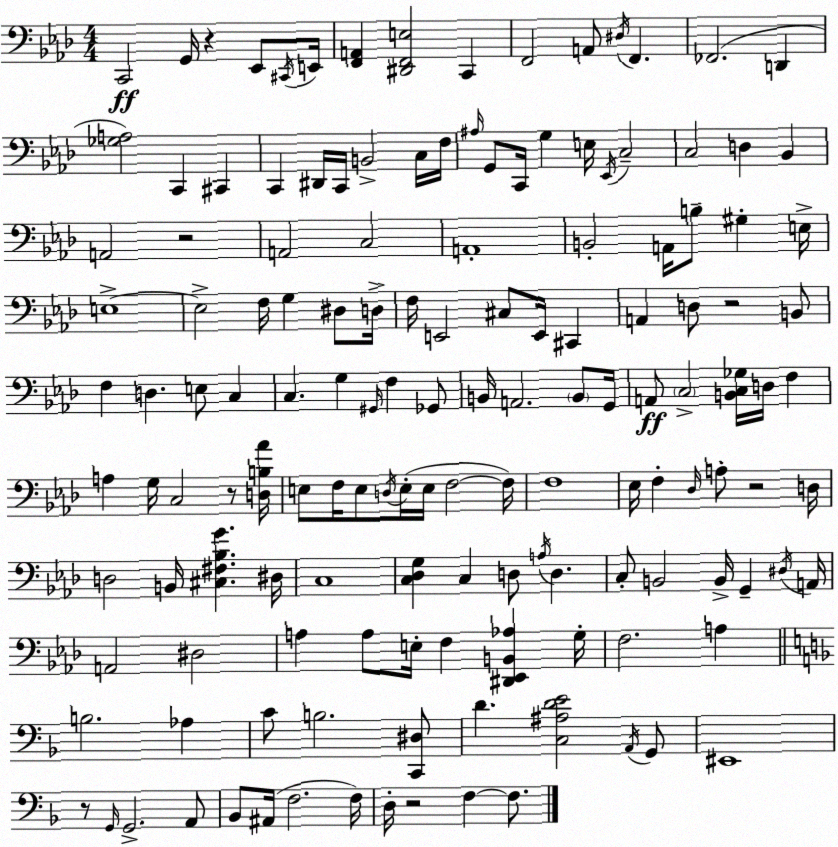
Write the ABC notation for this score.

X:1
T:
M:4/4
L:1/8
K:Ab clef=bass
!ff!C,,4 G,,/2 z2 E,, {/^C,,/2} =E,,/2 | [F,,=A,,]2 [^D,,F,,=E,]4 C,,2 | F,,4 =A,, {/^D,/2} F,,3 | (_F,,6 =D,,2 |
[_G,=A,]4) C,,2 ^C,,2 | C,,2 ^D,,/2 C,,/2 !accent!=B,,4 C,/2 F,/2 | {^A,/2} G,, C,,/2 G,2 =E,/2 {/_E,,/2} !tenuto!C,4 | C,4 =D,2 B,,2 |
=A,,4 z4 | =A,,4 C,4 | .=A,,8 | .=B,,4 =A,,/2 !tenuto!=B, .^G,2 !accent!=E,/2 |
!accent!=E,8- | !accent!=E,4 F,/2 G,2 ^D, !accent!=D,/2 | F,/2 =E,,4 ^C, =E,,/2 ^C,,2 | =A,,2 =D, z4 =B,, |
F,2 =D,3 =E, C,2 | C,3 G,2 {^G,,/2} F,2 _G,, | =B,,/2 =A,,6 =B,, G,,/2 | !ff!=A,, !accent!C,4 [=B,,C,_G,]/2 =D,/2 F,2 |
=A,2 G,/2 C,4 z [=D,=B,_A]/2 | =E, F,/2 =E, {/=D,/2} (.=E,/2 =E,/2 F,4- F,/2) | F,8 | E,/2 .F,2 {D,/2} .=A, z4 =D,/2 |
=D,4 =B,,/2 [^C,^F,_B,G]3 ^D,/2 | C,8 | [C,D,G,]2 C,2 =D, {/=A,/2} =D,3 | .C, =B,,4 !accent!=B,,/2 !tenuto!G,,2 {/^D,/2} =A,,/2 |
=A,,4 ^D,4 | =A,2 =A, .=E,/2 F,2 [^D,,_E,,=B,,_A,]2 .G,/2 | F,6 =A,2 ||
K:F clef=bass
=B,6 _A,2 | C =B,6 [C,,^D,] | D3 [C,^A,DE]4 {/=A,,/2} G,, | ^E,,8 |
z {G,,/2} !accent!G,,6 A,, | B,, (^A,,/2 F,6 F,/2) | .D,/2 z4 F,2- F,3/2 |]